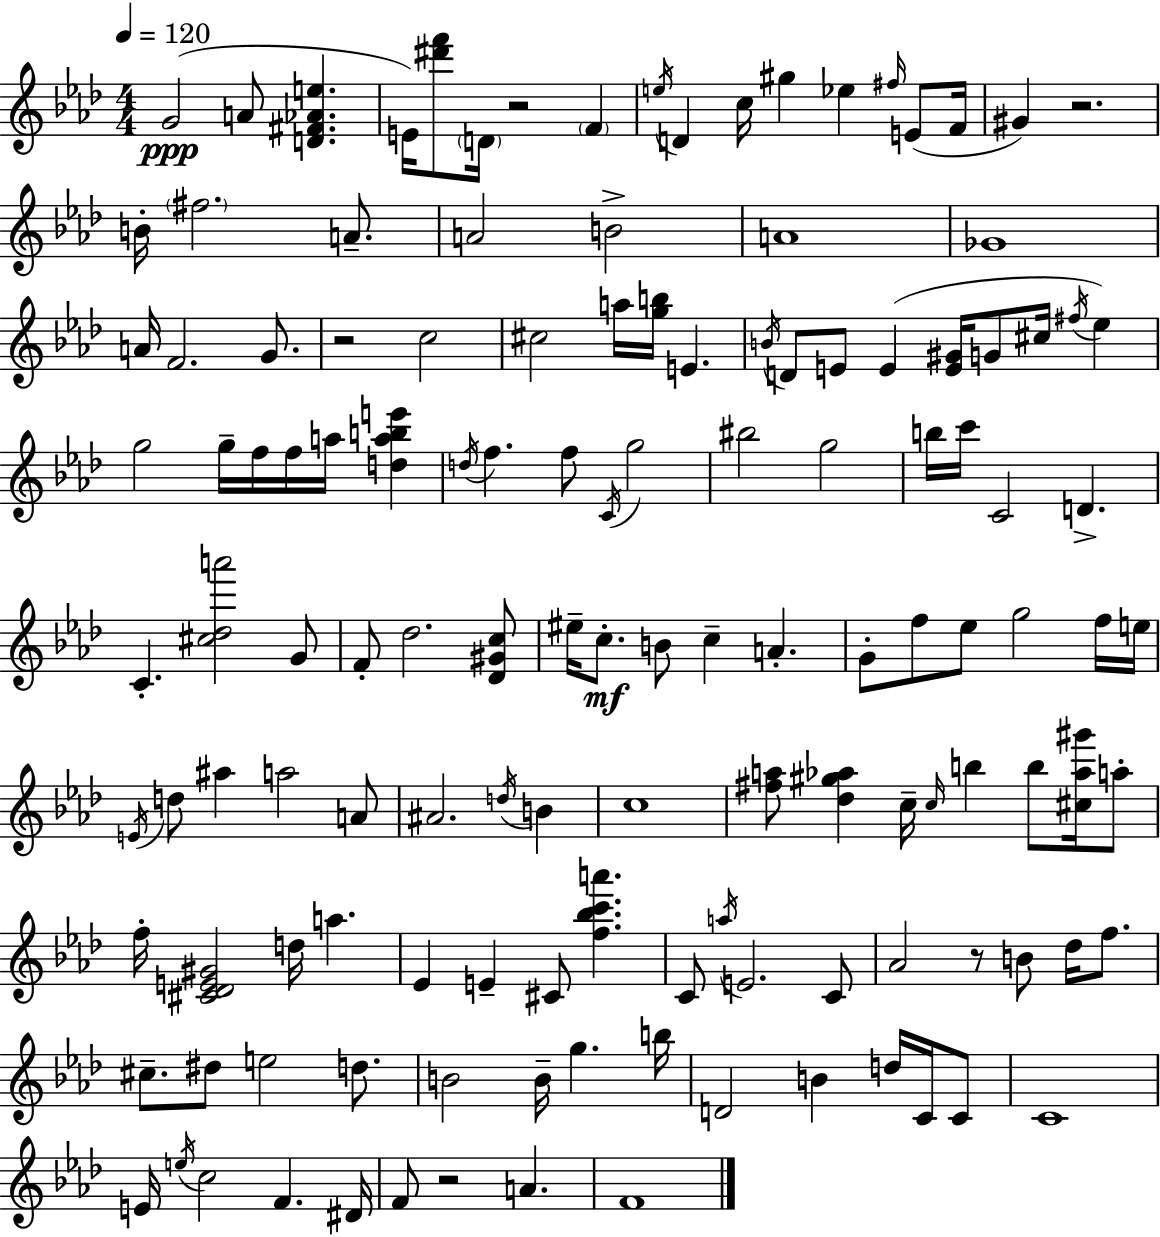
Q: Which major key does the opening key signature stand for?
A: Ab major